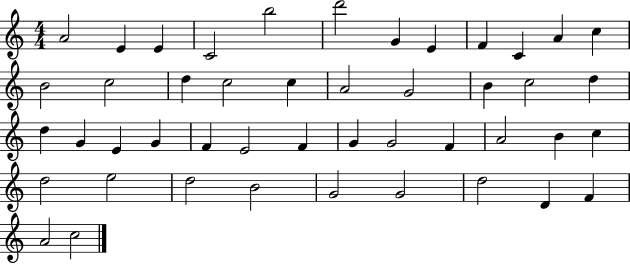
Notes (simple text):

A4/h E4/q E4/q C4/h B5/h D6/h G4/q E4/q F4/q C4/q A4/q C5/q B4/h C5/h D5/q C5/h C5/q A4/h G4/h B4/q C5/h D5/q D5/q G4/q E4/q G4/q F4/q E4/h F4/q G4/q G4/h F4/q A4/h B4/q C5/q D5/h E5/h D5/h B4/h G4/h G4/h D5/h D4/q F4/q A4/h C5/h